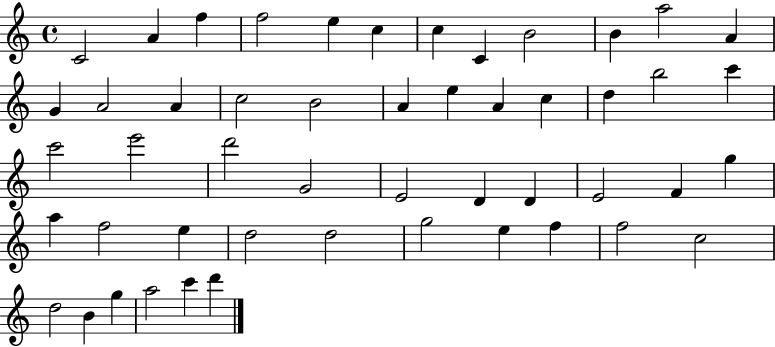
{
  \clef treble
  \time 4/4
  \defaultTimeSignature
  \key c \major
  c'2 a'4 f''4 | f''2 e''4 c''4 | c''4 c'4 b'2 | b'4 a''2 a'4 | \break g'4 a'2 a'4 | c''2 b'2 | a'4 e''4 a'4 c''4 | d''4 b''2 c'''4 | \break c'''2 e'''2 | d'''2 g'2 | e'2 d'4 d'4 | e'2 f'4 g''4 | \break a''4 f''2 e''4 | d''2 d''2 | g''2 e''4 f''4 | f''2 c''2 | \break d''2 b'4 g''4 | a''2 c'''4 d'''4 | \bar "|."
}